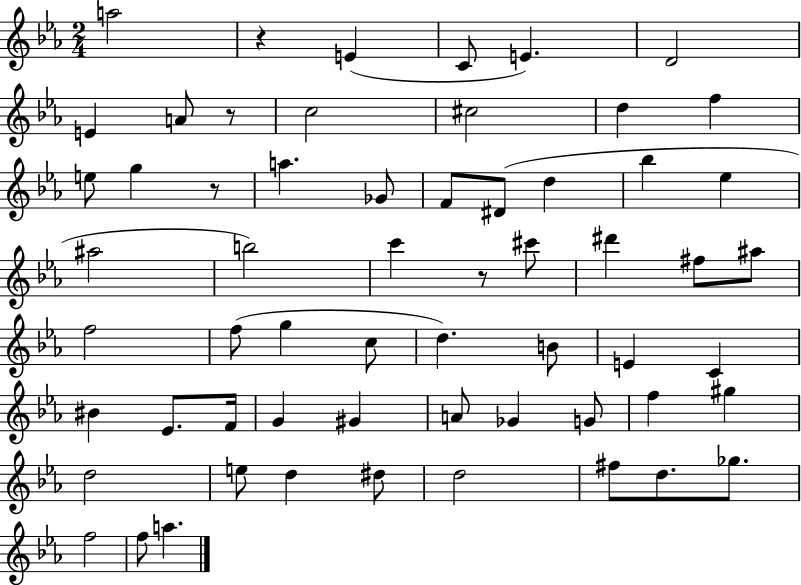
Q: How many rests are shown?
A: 4